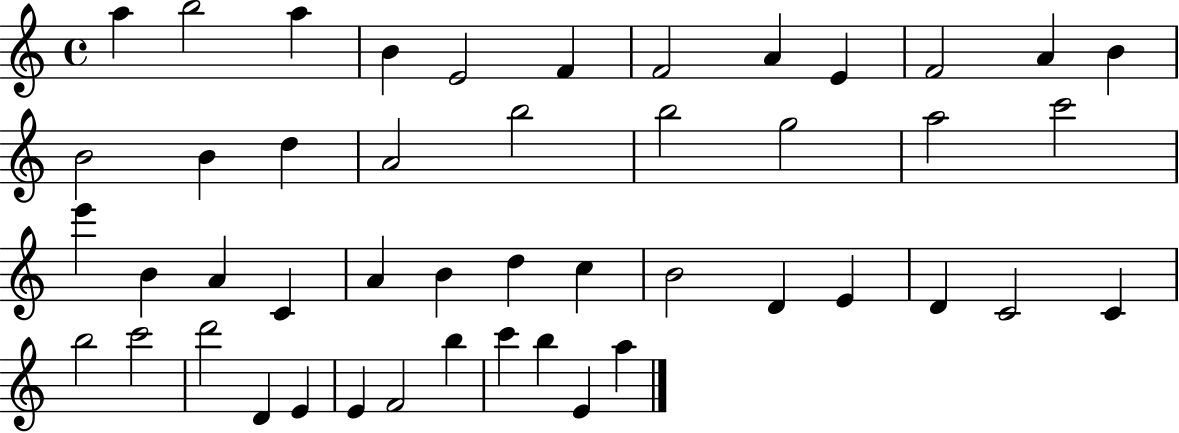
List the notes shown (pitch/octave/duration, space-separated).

A5/q B5/h A5/q B4/q E4/h F4/q F4/h A4/q E4/q F4/h A4/q B4/q B4/h B4/q D5/q A4/h B5/h B5/h G5/h A5/h C6/h E6/q B4/q A4/q C4/q A4/q B4/q D5/q C5/q B4/h D4/q E4/q D4/q C4/h C4/q B5/h C6/h D6/h D4/q E4/q E4/q F4/h B5/q C6/q B5/q E4/q A5/q